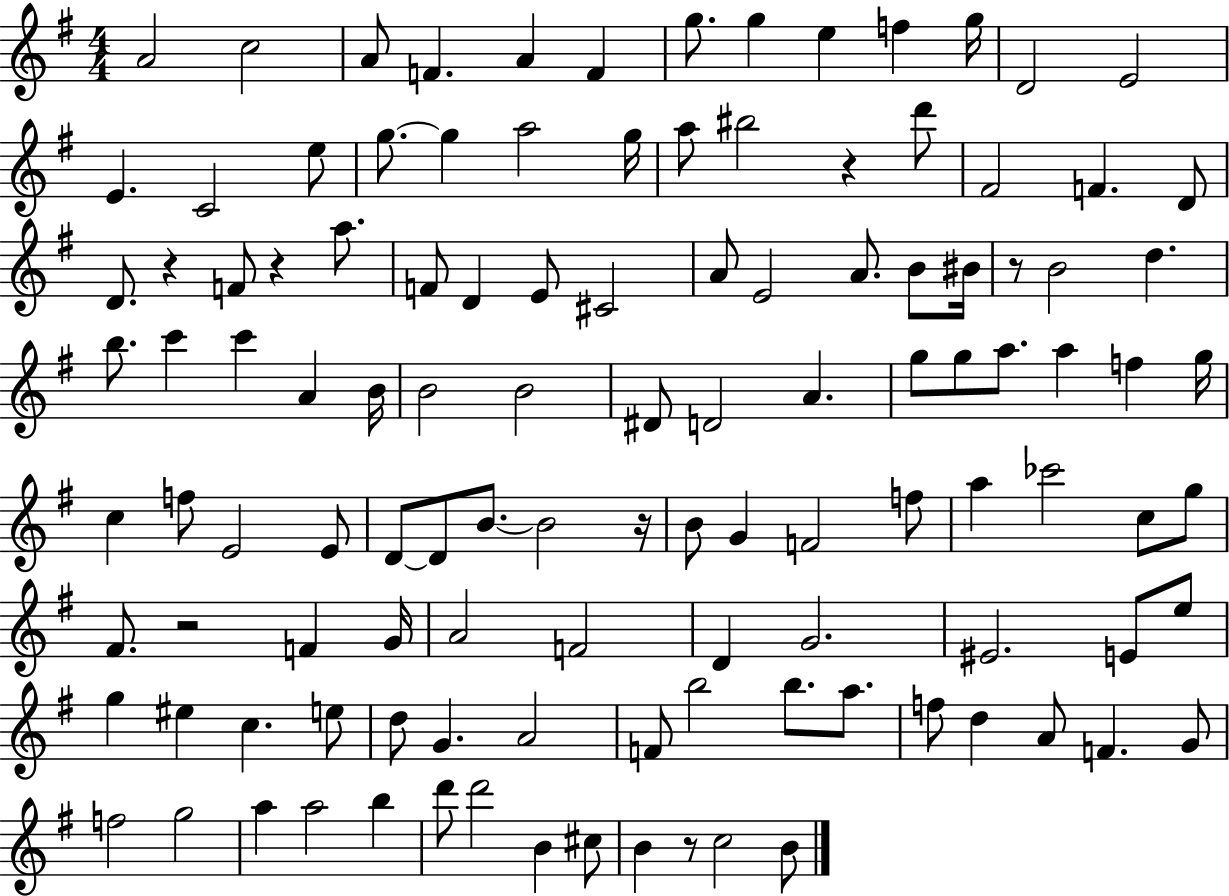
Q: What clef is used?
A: treble